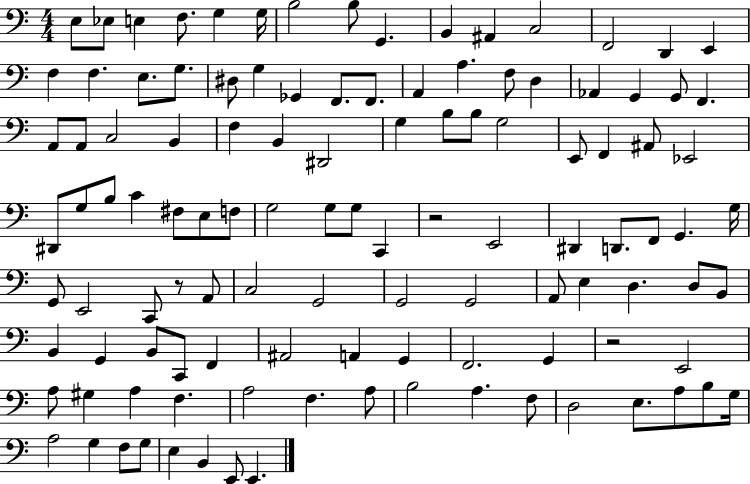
E3/e Eb3/e E3/q F3/e. G3/q G3/s B3/h B3/e G2/q. B2/q A#2/q C3/h F2/h D2/q E2/q F3/q F3/q. E3/e. G3/e. D#3/e G3/q Gb2/q F2/e. F2/e. A2/q A3/q. F3/e D3/q Ab2/q G2/q G2/e F2/q. A2/e A2/e C3/h B2/q F3/q B2/q D#2/h G3/q B3/e B3/e G3/h E2/e F2/q A#2/e Eb2/h D#2/e G3/e B3/e C4/q F#3/e E3/e F3/e G3/h G3/e G3/e C2/q R/h E2/h D#2/q D2/e. F2/e G2/q. G3/s G2/e E2/h C2/e R/e A2/e C3/h G2/h G2/h G2/h A2/e E3/q D3/q. D3/e B2/e B2/q G2/q B2/e C2/e F2/q A#2/h A2/q G2/q F2/h. G2/q R/h E2/h A3/e G#3/q A3/q F3/q. A3/h F3/q. A3/e B3/h A3/q. F3/e D3/h E3/e. A3/e B3/e G3/s A3/h G3/q F3/e G3/e E3/q B2/q E2/e E2/q.